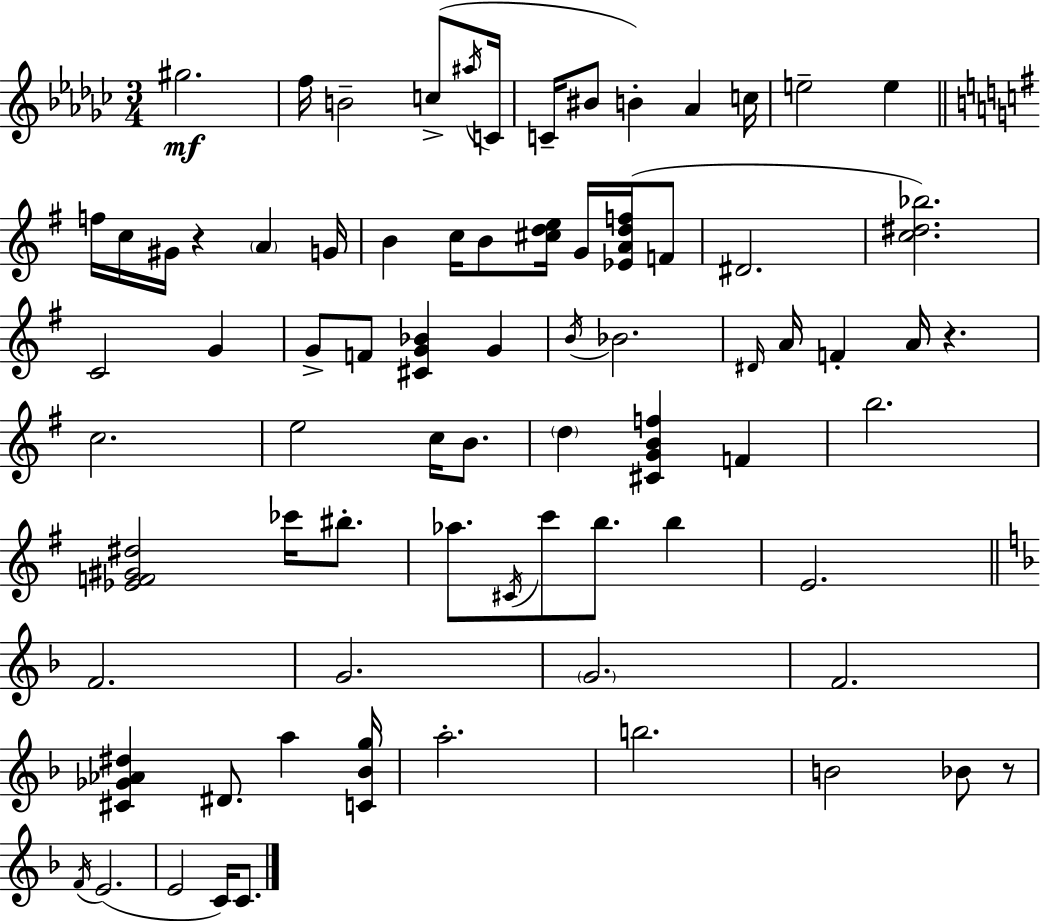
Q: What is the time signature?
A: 3/4